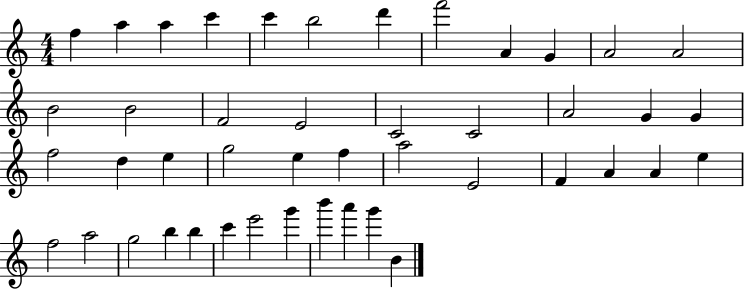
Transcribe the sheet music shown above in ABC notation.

X:1
T:
M:4/4
L:1/8
K:C
f2 a2 a2 c'2 | c'2 b4 d'2 | f'4 A2 G2 | A4 A4 |
B4 B4 | F4 E4 | C4 C4 | A4 G2 G2 |
f4 d2 e2 | g4 e2 f2 | a4 E4 | F2 A2 A2 e2 |
f4 a4 | g4 b2 b2 | c'2 e'4 g'2 | b'2 a'2 g'2 B2 |]